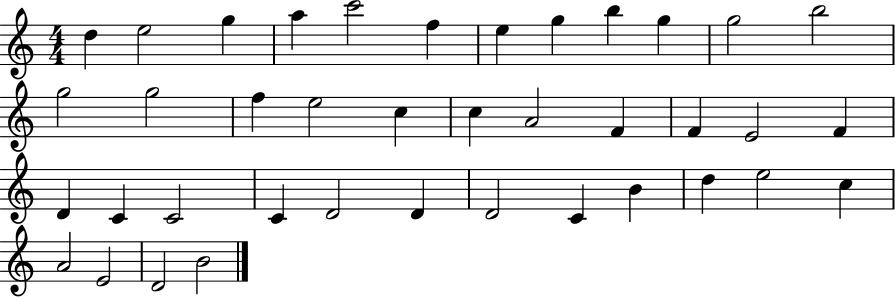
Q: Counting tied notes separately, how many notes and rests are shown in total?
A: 39